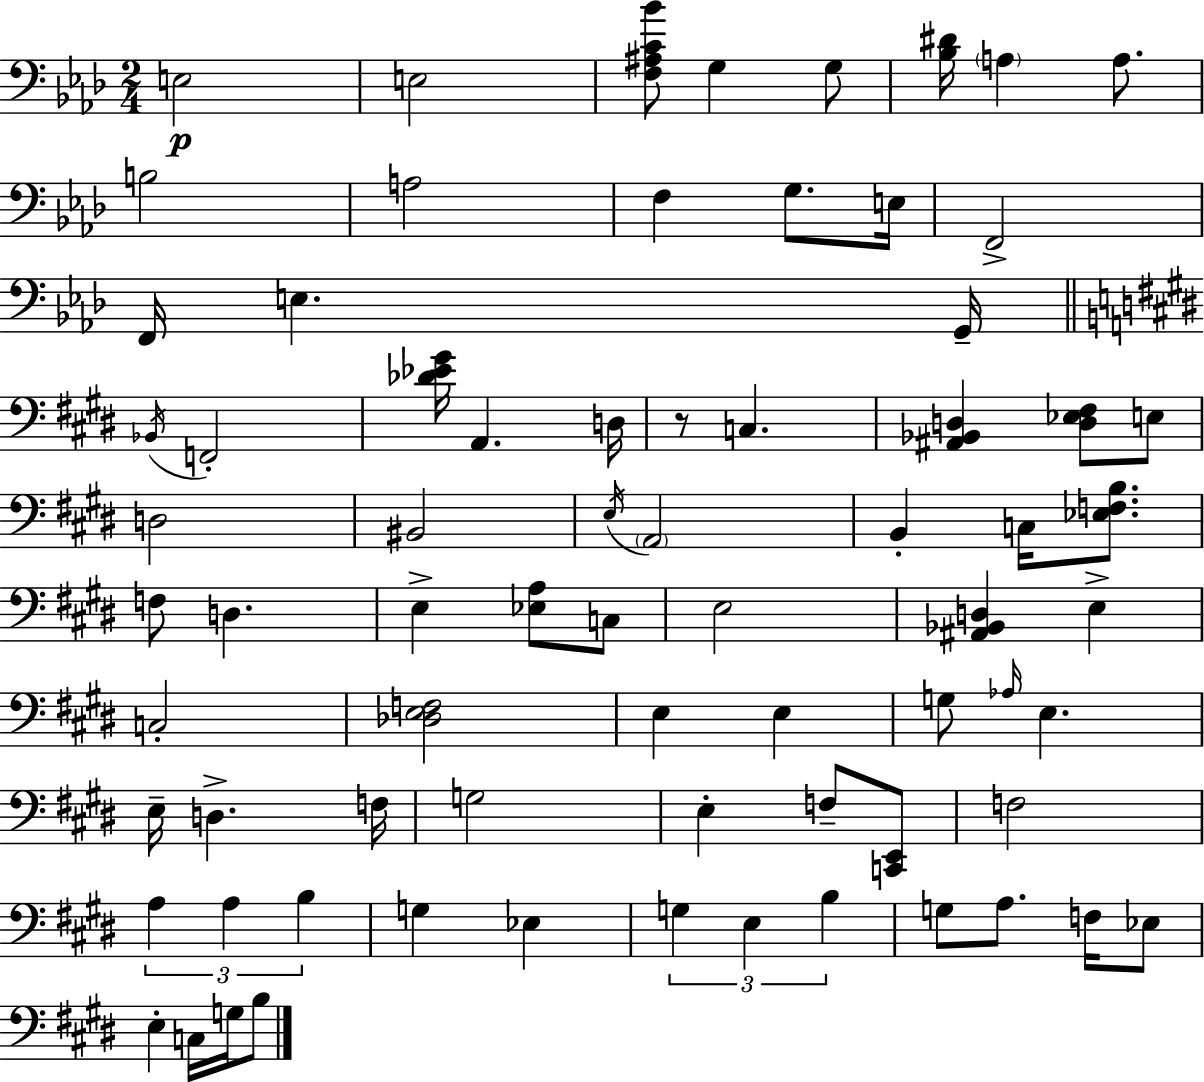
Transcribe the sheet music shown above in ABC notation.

X:1
T:
M:2/4
L:1/8
K:Fm clef=bass
!p!=E,4 | =E,4 | [F,^A,CB] G,2 G, | [B,^D]/2 =A,2 =A,3/2 |
=B,4 | =A,4 | F,2 G,3/2 =E,/2 | !accent!F,,4 |
F,,/2 =E,3 !tenuto!G,,/2 ||
K:E clef=bass
{/_B,,/2} .=F,,4 | [_D_EG]/2 A,,3 =D,/2 | z =C,3 | [^A,,_B,,=D,]2 [=D,_E,F,] =E, |
=D,4 | ^B,,4 | {/E,/2} A,,4 | .B,,2 =C,/2 [_E,=F,B,]3/2 |
=F, =D,3 | !accent!E,2 [_E,A,] =C, | E,4 | [^A,,_B,,=D,]2 !accent!E,2 |
.=C,4 | [_D,E,=F,]4 | E,2 E,2 | =G, {_A,/2} E,3 |
!tenuto!E,/2 !accent!=D,3 =F,/2 | =G,4 | .E,2 !tenuto!=F, [=C,,E,,] | =F,4 |
(3A,2 A,2 B,2 | =G,2 _E,2 | (3=G,2 E,2 B,2 | =G, A,3/2 =F,/2 _E, |
.E,2 =C,/2 =G,/2 B, |]